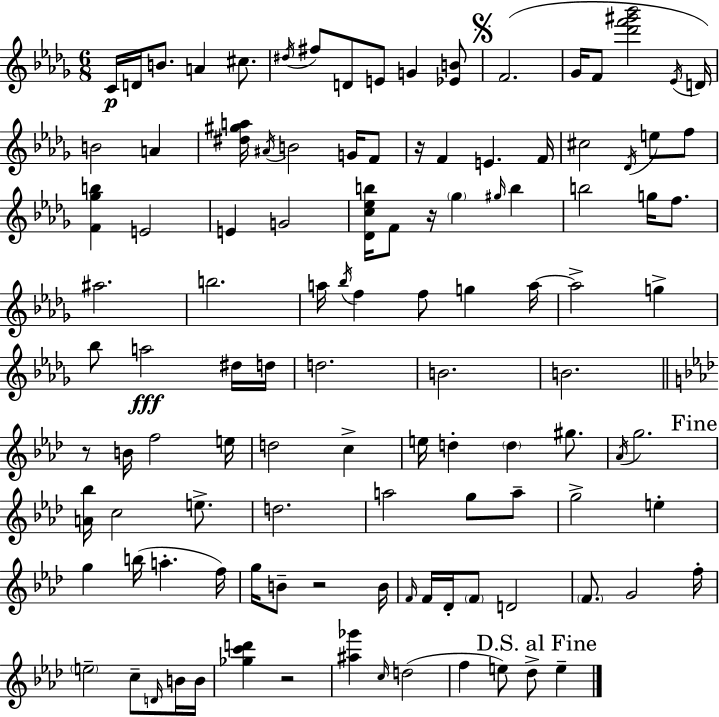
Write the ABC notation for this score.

X:1
T:
M:6/8
L:1/8
K:Bbm
!p!C/2 =D/2 =B3/2 =A2 ^c3/2 | {/^d/2} ^f =D =E =G2 [_E=B] !segno!| (F6 | G/2 F [d'f'^g'b']4 {/E/2} =D/2) |
=B4 =A2 | [^d^g=a]/2 {/^A/2} =B4 =G/2 F | z/2 F2 =E3 F/2 | ^c4 {/D/2} =e f |
[Fg=b]2 =E4 | =E2 =G4 | [Dce=b]/2 F z/2 g2 {^g/2} =b2 | =b4 =g/2 f3/2 |
^a6 | =b6 | =a/2 {/b/2} f2 f =g2 =a/2- | !accent!=a4 !accent!=g2 |
b !fff!=a4 ^d/2 =d/2 | =d6 | =B6 | =B6 ||
K:Ab
z =B/2 f4 =e/2 | =d4 !accent!c2 | =e/2 .=d2 =d2 ^g3/2 | {/A/2} g6 "^Fine"|
[=Ab]/2 c4 !accent!=e3/2 | =d6 | =a4 g !tenuto!=a | !accent!g4 .=e2 |
g2 (=b/2 .=a3 f/2) | g/2 !tenuto!=B z4 =B/2 | {F/2} F/2 .D/2 F =D4 | F3/2 G4 .f/2 |
!tenuto!=e4 !tenuto!c {=D/2} =B/2 =B/2 | [_gc'=d']2 z4 | [^a_g']2 {c/2} (=d4 | f2 =e) !accent!d !tenuto!=e2 "^D.S. al Fine"|]